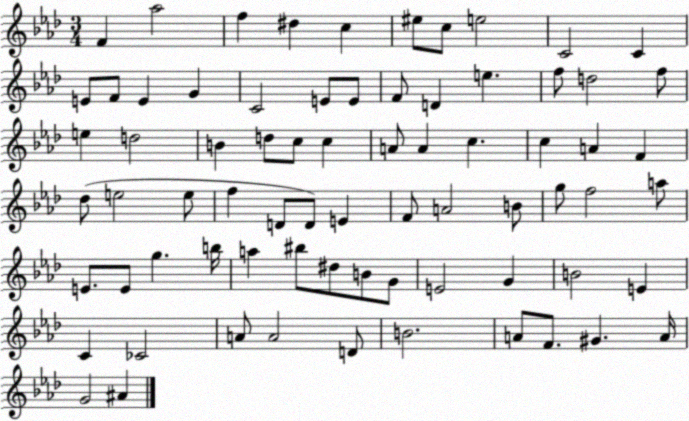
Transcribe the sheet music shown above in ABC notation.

X:1
T:
M:3/4
L:1/8
K:Ab
F2 a4 | f2 ^d2 c2 | ^e c =e4 | C4 C2 |
=E F =E2 G2 | C4 =E =E | F =D2 =e3 | f =d4 f |
=e2 =d4 | =B2 =d c c2 | =A =A2 c3 | c2 =A2 F2 |
(d =e4 =e | f2 =D =D) =E2 | F =A4 =B | g f4 =a |
=E3/2 =E g3 =b/2 | =a2 ^b ^d =B G | =E4 G2 | =B4 =E2 |
C2 _C4 | =A =A4 =D | =B6 | =A F3/2 ^G3 =A/2 |
G4 ^A2 |]